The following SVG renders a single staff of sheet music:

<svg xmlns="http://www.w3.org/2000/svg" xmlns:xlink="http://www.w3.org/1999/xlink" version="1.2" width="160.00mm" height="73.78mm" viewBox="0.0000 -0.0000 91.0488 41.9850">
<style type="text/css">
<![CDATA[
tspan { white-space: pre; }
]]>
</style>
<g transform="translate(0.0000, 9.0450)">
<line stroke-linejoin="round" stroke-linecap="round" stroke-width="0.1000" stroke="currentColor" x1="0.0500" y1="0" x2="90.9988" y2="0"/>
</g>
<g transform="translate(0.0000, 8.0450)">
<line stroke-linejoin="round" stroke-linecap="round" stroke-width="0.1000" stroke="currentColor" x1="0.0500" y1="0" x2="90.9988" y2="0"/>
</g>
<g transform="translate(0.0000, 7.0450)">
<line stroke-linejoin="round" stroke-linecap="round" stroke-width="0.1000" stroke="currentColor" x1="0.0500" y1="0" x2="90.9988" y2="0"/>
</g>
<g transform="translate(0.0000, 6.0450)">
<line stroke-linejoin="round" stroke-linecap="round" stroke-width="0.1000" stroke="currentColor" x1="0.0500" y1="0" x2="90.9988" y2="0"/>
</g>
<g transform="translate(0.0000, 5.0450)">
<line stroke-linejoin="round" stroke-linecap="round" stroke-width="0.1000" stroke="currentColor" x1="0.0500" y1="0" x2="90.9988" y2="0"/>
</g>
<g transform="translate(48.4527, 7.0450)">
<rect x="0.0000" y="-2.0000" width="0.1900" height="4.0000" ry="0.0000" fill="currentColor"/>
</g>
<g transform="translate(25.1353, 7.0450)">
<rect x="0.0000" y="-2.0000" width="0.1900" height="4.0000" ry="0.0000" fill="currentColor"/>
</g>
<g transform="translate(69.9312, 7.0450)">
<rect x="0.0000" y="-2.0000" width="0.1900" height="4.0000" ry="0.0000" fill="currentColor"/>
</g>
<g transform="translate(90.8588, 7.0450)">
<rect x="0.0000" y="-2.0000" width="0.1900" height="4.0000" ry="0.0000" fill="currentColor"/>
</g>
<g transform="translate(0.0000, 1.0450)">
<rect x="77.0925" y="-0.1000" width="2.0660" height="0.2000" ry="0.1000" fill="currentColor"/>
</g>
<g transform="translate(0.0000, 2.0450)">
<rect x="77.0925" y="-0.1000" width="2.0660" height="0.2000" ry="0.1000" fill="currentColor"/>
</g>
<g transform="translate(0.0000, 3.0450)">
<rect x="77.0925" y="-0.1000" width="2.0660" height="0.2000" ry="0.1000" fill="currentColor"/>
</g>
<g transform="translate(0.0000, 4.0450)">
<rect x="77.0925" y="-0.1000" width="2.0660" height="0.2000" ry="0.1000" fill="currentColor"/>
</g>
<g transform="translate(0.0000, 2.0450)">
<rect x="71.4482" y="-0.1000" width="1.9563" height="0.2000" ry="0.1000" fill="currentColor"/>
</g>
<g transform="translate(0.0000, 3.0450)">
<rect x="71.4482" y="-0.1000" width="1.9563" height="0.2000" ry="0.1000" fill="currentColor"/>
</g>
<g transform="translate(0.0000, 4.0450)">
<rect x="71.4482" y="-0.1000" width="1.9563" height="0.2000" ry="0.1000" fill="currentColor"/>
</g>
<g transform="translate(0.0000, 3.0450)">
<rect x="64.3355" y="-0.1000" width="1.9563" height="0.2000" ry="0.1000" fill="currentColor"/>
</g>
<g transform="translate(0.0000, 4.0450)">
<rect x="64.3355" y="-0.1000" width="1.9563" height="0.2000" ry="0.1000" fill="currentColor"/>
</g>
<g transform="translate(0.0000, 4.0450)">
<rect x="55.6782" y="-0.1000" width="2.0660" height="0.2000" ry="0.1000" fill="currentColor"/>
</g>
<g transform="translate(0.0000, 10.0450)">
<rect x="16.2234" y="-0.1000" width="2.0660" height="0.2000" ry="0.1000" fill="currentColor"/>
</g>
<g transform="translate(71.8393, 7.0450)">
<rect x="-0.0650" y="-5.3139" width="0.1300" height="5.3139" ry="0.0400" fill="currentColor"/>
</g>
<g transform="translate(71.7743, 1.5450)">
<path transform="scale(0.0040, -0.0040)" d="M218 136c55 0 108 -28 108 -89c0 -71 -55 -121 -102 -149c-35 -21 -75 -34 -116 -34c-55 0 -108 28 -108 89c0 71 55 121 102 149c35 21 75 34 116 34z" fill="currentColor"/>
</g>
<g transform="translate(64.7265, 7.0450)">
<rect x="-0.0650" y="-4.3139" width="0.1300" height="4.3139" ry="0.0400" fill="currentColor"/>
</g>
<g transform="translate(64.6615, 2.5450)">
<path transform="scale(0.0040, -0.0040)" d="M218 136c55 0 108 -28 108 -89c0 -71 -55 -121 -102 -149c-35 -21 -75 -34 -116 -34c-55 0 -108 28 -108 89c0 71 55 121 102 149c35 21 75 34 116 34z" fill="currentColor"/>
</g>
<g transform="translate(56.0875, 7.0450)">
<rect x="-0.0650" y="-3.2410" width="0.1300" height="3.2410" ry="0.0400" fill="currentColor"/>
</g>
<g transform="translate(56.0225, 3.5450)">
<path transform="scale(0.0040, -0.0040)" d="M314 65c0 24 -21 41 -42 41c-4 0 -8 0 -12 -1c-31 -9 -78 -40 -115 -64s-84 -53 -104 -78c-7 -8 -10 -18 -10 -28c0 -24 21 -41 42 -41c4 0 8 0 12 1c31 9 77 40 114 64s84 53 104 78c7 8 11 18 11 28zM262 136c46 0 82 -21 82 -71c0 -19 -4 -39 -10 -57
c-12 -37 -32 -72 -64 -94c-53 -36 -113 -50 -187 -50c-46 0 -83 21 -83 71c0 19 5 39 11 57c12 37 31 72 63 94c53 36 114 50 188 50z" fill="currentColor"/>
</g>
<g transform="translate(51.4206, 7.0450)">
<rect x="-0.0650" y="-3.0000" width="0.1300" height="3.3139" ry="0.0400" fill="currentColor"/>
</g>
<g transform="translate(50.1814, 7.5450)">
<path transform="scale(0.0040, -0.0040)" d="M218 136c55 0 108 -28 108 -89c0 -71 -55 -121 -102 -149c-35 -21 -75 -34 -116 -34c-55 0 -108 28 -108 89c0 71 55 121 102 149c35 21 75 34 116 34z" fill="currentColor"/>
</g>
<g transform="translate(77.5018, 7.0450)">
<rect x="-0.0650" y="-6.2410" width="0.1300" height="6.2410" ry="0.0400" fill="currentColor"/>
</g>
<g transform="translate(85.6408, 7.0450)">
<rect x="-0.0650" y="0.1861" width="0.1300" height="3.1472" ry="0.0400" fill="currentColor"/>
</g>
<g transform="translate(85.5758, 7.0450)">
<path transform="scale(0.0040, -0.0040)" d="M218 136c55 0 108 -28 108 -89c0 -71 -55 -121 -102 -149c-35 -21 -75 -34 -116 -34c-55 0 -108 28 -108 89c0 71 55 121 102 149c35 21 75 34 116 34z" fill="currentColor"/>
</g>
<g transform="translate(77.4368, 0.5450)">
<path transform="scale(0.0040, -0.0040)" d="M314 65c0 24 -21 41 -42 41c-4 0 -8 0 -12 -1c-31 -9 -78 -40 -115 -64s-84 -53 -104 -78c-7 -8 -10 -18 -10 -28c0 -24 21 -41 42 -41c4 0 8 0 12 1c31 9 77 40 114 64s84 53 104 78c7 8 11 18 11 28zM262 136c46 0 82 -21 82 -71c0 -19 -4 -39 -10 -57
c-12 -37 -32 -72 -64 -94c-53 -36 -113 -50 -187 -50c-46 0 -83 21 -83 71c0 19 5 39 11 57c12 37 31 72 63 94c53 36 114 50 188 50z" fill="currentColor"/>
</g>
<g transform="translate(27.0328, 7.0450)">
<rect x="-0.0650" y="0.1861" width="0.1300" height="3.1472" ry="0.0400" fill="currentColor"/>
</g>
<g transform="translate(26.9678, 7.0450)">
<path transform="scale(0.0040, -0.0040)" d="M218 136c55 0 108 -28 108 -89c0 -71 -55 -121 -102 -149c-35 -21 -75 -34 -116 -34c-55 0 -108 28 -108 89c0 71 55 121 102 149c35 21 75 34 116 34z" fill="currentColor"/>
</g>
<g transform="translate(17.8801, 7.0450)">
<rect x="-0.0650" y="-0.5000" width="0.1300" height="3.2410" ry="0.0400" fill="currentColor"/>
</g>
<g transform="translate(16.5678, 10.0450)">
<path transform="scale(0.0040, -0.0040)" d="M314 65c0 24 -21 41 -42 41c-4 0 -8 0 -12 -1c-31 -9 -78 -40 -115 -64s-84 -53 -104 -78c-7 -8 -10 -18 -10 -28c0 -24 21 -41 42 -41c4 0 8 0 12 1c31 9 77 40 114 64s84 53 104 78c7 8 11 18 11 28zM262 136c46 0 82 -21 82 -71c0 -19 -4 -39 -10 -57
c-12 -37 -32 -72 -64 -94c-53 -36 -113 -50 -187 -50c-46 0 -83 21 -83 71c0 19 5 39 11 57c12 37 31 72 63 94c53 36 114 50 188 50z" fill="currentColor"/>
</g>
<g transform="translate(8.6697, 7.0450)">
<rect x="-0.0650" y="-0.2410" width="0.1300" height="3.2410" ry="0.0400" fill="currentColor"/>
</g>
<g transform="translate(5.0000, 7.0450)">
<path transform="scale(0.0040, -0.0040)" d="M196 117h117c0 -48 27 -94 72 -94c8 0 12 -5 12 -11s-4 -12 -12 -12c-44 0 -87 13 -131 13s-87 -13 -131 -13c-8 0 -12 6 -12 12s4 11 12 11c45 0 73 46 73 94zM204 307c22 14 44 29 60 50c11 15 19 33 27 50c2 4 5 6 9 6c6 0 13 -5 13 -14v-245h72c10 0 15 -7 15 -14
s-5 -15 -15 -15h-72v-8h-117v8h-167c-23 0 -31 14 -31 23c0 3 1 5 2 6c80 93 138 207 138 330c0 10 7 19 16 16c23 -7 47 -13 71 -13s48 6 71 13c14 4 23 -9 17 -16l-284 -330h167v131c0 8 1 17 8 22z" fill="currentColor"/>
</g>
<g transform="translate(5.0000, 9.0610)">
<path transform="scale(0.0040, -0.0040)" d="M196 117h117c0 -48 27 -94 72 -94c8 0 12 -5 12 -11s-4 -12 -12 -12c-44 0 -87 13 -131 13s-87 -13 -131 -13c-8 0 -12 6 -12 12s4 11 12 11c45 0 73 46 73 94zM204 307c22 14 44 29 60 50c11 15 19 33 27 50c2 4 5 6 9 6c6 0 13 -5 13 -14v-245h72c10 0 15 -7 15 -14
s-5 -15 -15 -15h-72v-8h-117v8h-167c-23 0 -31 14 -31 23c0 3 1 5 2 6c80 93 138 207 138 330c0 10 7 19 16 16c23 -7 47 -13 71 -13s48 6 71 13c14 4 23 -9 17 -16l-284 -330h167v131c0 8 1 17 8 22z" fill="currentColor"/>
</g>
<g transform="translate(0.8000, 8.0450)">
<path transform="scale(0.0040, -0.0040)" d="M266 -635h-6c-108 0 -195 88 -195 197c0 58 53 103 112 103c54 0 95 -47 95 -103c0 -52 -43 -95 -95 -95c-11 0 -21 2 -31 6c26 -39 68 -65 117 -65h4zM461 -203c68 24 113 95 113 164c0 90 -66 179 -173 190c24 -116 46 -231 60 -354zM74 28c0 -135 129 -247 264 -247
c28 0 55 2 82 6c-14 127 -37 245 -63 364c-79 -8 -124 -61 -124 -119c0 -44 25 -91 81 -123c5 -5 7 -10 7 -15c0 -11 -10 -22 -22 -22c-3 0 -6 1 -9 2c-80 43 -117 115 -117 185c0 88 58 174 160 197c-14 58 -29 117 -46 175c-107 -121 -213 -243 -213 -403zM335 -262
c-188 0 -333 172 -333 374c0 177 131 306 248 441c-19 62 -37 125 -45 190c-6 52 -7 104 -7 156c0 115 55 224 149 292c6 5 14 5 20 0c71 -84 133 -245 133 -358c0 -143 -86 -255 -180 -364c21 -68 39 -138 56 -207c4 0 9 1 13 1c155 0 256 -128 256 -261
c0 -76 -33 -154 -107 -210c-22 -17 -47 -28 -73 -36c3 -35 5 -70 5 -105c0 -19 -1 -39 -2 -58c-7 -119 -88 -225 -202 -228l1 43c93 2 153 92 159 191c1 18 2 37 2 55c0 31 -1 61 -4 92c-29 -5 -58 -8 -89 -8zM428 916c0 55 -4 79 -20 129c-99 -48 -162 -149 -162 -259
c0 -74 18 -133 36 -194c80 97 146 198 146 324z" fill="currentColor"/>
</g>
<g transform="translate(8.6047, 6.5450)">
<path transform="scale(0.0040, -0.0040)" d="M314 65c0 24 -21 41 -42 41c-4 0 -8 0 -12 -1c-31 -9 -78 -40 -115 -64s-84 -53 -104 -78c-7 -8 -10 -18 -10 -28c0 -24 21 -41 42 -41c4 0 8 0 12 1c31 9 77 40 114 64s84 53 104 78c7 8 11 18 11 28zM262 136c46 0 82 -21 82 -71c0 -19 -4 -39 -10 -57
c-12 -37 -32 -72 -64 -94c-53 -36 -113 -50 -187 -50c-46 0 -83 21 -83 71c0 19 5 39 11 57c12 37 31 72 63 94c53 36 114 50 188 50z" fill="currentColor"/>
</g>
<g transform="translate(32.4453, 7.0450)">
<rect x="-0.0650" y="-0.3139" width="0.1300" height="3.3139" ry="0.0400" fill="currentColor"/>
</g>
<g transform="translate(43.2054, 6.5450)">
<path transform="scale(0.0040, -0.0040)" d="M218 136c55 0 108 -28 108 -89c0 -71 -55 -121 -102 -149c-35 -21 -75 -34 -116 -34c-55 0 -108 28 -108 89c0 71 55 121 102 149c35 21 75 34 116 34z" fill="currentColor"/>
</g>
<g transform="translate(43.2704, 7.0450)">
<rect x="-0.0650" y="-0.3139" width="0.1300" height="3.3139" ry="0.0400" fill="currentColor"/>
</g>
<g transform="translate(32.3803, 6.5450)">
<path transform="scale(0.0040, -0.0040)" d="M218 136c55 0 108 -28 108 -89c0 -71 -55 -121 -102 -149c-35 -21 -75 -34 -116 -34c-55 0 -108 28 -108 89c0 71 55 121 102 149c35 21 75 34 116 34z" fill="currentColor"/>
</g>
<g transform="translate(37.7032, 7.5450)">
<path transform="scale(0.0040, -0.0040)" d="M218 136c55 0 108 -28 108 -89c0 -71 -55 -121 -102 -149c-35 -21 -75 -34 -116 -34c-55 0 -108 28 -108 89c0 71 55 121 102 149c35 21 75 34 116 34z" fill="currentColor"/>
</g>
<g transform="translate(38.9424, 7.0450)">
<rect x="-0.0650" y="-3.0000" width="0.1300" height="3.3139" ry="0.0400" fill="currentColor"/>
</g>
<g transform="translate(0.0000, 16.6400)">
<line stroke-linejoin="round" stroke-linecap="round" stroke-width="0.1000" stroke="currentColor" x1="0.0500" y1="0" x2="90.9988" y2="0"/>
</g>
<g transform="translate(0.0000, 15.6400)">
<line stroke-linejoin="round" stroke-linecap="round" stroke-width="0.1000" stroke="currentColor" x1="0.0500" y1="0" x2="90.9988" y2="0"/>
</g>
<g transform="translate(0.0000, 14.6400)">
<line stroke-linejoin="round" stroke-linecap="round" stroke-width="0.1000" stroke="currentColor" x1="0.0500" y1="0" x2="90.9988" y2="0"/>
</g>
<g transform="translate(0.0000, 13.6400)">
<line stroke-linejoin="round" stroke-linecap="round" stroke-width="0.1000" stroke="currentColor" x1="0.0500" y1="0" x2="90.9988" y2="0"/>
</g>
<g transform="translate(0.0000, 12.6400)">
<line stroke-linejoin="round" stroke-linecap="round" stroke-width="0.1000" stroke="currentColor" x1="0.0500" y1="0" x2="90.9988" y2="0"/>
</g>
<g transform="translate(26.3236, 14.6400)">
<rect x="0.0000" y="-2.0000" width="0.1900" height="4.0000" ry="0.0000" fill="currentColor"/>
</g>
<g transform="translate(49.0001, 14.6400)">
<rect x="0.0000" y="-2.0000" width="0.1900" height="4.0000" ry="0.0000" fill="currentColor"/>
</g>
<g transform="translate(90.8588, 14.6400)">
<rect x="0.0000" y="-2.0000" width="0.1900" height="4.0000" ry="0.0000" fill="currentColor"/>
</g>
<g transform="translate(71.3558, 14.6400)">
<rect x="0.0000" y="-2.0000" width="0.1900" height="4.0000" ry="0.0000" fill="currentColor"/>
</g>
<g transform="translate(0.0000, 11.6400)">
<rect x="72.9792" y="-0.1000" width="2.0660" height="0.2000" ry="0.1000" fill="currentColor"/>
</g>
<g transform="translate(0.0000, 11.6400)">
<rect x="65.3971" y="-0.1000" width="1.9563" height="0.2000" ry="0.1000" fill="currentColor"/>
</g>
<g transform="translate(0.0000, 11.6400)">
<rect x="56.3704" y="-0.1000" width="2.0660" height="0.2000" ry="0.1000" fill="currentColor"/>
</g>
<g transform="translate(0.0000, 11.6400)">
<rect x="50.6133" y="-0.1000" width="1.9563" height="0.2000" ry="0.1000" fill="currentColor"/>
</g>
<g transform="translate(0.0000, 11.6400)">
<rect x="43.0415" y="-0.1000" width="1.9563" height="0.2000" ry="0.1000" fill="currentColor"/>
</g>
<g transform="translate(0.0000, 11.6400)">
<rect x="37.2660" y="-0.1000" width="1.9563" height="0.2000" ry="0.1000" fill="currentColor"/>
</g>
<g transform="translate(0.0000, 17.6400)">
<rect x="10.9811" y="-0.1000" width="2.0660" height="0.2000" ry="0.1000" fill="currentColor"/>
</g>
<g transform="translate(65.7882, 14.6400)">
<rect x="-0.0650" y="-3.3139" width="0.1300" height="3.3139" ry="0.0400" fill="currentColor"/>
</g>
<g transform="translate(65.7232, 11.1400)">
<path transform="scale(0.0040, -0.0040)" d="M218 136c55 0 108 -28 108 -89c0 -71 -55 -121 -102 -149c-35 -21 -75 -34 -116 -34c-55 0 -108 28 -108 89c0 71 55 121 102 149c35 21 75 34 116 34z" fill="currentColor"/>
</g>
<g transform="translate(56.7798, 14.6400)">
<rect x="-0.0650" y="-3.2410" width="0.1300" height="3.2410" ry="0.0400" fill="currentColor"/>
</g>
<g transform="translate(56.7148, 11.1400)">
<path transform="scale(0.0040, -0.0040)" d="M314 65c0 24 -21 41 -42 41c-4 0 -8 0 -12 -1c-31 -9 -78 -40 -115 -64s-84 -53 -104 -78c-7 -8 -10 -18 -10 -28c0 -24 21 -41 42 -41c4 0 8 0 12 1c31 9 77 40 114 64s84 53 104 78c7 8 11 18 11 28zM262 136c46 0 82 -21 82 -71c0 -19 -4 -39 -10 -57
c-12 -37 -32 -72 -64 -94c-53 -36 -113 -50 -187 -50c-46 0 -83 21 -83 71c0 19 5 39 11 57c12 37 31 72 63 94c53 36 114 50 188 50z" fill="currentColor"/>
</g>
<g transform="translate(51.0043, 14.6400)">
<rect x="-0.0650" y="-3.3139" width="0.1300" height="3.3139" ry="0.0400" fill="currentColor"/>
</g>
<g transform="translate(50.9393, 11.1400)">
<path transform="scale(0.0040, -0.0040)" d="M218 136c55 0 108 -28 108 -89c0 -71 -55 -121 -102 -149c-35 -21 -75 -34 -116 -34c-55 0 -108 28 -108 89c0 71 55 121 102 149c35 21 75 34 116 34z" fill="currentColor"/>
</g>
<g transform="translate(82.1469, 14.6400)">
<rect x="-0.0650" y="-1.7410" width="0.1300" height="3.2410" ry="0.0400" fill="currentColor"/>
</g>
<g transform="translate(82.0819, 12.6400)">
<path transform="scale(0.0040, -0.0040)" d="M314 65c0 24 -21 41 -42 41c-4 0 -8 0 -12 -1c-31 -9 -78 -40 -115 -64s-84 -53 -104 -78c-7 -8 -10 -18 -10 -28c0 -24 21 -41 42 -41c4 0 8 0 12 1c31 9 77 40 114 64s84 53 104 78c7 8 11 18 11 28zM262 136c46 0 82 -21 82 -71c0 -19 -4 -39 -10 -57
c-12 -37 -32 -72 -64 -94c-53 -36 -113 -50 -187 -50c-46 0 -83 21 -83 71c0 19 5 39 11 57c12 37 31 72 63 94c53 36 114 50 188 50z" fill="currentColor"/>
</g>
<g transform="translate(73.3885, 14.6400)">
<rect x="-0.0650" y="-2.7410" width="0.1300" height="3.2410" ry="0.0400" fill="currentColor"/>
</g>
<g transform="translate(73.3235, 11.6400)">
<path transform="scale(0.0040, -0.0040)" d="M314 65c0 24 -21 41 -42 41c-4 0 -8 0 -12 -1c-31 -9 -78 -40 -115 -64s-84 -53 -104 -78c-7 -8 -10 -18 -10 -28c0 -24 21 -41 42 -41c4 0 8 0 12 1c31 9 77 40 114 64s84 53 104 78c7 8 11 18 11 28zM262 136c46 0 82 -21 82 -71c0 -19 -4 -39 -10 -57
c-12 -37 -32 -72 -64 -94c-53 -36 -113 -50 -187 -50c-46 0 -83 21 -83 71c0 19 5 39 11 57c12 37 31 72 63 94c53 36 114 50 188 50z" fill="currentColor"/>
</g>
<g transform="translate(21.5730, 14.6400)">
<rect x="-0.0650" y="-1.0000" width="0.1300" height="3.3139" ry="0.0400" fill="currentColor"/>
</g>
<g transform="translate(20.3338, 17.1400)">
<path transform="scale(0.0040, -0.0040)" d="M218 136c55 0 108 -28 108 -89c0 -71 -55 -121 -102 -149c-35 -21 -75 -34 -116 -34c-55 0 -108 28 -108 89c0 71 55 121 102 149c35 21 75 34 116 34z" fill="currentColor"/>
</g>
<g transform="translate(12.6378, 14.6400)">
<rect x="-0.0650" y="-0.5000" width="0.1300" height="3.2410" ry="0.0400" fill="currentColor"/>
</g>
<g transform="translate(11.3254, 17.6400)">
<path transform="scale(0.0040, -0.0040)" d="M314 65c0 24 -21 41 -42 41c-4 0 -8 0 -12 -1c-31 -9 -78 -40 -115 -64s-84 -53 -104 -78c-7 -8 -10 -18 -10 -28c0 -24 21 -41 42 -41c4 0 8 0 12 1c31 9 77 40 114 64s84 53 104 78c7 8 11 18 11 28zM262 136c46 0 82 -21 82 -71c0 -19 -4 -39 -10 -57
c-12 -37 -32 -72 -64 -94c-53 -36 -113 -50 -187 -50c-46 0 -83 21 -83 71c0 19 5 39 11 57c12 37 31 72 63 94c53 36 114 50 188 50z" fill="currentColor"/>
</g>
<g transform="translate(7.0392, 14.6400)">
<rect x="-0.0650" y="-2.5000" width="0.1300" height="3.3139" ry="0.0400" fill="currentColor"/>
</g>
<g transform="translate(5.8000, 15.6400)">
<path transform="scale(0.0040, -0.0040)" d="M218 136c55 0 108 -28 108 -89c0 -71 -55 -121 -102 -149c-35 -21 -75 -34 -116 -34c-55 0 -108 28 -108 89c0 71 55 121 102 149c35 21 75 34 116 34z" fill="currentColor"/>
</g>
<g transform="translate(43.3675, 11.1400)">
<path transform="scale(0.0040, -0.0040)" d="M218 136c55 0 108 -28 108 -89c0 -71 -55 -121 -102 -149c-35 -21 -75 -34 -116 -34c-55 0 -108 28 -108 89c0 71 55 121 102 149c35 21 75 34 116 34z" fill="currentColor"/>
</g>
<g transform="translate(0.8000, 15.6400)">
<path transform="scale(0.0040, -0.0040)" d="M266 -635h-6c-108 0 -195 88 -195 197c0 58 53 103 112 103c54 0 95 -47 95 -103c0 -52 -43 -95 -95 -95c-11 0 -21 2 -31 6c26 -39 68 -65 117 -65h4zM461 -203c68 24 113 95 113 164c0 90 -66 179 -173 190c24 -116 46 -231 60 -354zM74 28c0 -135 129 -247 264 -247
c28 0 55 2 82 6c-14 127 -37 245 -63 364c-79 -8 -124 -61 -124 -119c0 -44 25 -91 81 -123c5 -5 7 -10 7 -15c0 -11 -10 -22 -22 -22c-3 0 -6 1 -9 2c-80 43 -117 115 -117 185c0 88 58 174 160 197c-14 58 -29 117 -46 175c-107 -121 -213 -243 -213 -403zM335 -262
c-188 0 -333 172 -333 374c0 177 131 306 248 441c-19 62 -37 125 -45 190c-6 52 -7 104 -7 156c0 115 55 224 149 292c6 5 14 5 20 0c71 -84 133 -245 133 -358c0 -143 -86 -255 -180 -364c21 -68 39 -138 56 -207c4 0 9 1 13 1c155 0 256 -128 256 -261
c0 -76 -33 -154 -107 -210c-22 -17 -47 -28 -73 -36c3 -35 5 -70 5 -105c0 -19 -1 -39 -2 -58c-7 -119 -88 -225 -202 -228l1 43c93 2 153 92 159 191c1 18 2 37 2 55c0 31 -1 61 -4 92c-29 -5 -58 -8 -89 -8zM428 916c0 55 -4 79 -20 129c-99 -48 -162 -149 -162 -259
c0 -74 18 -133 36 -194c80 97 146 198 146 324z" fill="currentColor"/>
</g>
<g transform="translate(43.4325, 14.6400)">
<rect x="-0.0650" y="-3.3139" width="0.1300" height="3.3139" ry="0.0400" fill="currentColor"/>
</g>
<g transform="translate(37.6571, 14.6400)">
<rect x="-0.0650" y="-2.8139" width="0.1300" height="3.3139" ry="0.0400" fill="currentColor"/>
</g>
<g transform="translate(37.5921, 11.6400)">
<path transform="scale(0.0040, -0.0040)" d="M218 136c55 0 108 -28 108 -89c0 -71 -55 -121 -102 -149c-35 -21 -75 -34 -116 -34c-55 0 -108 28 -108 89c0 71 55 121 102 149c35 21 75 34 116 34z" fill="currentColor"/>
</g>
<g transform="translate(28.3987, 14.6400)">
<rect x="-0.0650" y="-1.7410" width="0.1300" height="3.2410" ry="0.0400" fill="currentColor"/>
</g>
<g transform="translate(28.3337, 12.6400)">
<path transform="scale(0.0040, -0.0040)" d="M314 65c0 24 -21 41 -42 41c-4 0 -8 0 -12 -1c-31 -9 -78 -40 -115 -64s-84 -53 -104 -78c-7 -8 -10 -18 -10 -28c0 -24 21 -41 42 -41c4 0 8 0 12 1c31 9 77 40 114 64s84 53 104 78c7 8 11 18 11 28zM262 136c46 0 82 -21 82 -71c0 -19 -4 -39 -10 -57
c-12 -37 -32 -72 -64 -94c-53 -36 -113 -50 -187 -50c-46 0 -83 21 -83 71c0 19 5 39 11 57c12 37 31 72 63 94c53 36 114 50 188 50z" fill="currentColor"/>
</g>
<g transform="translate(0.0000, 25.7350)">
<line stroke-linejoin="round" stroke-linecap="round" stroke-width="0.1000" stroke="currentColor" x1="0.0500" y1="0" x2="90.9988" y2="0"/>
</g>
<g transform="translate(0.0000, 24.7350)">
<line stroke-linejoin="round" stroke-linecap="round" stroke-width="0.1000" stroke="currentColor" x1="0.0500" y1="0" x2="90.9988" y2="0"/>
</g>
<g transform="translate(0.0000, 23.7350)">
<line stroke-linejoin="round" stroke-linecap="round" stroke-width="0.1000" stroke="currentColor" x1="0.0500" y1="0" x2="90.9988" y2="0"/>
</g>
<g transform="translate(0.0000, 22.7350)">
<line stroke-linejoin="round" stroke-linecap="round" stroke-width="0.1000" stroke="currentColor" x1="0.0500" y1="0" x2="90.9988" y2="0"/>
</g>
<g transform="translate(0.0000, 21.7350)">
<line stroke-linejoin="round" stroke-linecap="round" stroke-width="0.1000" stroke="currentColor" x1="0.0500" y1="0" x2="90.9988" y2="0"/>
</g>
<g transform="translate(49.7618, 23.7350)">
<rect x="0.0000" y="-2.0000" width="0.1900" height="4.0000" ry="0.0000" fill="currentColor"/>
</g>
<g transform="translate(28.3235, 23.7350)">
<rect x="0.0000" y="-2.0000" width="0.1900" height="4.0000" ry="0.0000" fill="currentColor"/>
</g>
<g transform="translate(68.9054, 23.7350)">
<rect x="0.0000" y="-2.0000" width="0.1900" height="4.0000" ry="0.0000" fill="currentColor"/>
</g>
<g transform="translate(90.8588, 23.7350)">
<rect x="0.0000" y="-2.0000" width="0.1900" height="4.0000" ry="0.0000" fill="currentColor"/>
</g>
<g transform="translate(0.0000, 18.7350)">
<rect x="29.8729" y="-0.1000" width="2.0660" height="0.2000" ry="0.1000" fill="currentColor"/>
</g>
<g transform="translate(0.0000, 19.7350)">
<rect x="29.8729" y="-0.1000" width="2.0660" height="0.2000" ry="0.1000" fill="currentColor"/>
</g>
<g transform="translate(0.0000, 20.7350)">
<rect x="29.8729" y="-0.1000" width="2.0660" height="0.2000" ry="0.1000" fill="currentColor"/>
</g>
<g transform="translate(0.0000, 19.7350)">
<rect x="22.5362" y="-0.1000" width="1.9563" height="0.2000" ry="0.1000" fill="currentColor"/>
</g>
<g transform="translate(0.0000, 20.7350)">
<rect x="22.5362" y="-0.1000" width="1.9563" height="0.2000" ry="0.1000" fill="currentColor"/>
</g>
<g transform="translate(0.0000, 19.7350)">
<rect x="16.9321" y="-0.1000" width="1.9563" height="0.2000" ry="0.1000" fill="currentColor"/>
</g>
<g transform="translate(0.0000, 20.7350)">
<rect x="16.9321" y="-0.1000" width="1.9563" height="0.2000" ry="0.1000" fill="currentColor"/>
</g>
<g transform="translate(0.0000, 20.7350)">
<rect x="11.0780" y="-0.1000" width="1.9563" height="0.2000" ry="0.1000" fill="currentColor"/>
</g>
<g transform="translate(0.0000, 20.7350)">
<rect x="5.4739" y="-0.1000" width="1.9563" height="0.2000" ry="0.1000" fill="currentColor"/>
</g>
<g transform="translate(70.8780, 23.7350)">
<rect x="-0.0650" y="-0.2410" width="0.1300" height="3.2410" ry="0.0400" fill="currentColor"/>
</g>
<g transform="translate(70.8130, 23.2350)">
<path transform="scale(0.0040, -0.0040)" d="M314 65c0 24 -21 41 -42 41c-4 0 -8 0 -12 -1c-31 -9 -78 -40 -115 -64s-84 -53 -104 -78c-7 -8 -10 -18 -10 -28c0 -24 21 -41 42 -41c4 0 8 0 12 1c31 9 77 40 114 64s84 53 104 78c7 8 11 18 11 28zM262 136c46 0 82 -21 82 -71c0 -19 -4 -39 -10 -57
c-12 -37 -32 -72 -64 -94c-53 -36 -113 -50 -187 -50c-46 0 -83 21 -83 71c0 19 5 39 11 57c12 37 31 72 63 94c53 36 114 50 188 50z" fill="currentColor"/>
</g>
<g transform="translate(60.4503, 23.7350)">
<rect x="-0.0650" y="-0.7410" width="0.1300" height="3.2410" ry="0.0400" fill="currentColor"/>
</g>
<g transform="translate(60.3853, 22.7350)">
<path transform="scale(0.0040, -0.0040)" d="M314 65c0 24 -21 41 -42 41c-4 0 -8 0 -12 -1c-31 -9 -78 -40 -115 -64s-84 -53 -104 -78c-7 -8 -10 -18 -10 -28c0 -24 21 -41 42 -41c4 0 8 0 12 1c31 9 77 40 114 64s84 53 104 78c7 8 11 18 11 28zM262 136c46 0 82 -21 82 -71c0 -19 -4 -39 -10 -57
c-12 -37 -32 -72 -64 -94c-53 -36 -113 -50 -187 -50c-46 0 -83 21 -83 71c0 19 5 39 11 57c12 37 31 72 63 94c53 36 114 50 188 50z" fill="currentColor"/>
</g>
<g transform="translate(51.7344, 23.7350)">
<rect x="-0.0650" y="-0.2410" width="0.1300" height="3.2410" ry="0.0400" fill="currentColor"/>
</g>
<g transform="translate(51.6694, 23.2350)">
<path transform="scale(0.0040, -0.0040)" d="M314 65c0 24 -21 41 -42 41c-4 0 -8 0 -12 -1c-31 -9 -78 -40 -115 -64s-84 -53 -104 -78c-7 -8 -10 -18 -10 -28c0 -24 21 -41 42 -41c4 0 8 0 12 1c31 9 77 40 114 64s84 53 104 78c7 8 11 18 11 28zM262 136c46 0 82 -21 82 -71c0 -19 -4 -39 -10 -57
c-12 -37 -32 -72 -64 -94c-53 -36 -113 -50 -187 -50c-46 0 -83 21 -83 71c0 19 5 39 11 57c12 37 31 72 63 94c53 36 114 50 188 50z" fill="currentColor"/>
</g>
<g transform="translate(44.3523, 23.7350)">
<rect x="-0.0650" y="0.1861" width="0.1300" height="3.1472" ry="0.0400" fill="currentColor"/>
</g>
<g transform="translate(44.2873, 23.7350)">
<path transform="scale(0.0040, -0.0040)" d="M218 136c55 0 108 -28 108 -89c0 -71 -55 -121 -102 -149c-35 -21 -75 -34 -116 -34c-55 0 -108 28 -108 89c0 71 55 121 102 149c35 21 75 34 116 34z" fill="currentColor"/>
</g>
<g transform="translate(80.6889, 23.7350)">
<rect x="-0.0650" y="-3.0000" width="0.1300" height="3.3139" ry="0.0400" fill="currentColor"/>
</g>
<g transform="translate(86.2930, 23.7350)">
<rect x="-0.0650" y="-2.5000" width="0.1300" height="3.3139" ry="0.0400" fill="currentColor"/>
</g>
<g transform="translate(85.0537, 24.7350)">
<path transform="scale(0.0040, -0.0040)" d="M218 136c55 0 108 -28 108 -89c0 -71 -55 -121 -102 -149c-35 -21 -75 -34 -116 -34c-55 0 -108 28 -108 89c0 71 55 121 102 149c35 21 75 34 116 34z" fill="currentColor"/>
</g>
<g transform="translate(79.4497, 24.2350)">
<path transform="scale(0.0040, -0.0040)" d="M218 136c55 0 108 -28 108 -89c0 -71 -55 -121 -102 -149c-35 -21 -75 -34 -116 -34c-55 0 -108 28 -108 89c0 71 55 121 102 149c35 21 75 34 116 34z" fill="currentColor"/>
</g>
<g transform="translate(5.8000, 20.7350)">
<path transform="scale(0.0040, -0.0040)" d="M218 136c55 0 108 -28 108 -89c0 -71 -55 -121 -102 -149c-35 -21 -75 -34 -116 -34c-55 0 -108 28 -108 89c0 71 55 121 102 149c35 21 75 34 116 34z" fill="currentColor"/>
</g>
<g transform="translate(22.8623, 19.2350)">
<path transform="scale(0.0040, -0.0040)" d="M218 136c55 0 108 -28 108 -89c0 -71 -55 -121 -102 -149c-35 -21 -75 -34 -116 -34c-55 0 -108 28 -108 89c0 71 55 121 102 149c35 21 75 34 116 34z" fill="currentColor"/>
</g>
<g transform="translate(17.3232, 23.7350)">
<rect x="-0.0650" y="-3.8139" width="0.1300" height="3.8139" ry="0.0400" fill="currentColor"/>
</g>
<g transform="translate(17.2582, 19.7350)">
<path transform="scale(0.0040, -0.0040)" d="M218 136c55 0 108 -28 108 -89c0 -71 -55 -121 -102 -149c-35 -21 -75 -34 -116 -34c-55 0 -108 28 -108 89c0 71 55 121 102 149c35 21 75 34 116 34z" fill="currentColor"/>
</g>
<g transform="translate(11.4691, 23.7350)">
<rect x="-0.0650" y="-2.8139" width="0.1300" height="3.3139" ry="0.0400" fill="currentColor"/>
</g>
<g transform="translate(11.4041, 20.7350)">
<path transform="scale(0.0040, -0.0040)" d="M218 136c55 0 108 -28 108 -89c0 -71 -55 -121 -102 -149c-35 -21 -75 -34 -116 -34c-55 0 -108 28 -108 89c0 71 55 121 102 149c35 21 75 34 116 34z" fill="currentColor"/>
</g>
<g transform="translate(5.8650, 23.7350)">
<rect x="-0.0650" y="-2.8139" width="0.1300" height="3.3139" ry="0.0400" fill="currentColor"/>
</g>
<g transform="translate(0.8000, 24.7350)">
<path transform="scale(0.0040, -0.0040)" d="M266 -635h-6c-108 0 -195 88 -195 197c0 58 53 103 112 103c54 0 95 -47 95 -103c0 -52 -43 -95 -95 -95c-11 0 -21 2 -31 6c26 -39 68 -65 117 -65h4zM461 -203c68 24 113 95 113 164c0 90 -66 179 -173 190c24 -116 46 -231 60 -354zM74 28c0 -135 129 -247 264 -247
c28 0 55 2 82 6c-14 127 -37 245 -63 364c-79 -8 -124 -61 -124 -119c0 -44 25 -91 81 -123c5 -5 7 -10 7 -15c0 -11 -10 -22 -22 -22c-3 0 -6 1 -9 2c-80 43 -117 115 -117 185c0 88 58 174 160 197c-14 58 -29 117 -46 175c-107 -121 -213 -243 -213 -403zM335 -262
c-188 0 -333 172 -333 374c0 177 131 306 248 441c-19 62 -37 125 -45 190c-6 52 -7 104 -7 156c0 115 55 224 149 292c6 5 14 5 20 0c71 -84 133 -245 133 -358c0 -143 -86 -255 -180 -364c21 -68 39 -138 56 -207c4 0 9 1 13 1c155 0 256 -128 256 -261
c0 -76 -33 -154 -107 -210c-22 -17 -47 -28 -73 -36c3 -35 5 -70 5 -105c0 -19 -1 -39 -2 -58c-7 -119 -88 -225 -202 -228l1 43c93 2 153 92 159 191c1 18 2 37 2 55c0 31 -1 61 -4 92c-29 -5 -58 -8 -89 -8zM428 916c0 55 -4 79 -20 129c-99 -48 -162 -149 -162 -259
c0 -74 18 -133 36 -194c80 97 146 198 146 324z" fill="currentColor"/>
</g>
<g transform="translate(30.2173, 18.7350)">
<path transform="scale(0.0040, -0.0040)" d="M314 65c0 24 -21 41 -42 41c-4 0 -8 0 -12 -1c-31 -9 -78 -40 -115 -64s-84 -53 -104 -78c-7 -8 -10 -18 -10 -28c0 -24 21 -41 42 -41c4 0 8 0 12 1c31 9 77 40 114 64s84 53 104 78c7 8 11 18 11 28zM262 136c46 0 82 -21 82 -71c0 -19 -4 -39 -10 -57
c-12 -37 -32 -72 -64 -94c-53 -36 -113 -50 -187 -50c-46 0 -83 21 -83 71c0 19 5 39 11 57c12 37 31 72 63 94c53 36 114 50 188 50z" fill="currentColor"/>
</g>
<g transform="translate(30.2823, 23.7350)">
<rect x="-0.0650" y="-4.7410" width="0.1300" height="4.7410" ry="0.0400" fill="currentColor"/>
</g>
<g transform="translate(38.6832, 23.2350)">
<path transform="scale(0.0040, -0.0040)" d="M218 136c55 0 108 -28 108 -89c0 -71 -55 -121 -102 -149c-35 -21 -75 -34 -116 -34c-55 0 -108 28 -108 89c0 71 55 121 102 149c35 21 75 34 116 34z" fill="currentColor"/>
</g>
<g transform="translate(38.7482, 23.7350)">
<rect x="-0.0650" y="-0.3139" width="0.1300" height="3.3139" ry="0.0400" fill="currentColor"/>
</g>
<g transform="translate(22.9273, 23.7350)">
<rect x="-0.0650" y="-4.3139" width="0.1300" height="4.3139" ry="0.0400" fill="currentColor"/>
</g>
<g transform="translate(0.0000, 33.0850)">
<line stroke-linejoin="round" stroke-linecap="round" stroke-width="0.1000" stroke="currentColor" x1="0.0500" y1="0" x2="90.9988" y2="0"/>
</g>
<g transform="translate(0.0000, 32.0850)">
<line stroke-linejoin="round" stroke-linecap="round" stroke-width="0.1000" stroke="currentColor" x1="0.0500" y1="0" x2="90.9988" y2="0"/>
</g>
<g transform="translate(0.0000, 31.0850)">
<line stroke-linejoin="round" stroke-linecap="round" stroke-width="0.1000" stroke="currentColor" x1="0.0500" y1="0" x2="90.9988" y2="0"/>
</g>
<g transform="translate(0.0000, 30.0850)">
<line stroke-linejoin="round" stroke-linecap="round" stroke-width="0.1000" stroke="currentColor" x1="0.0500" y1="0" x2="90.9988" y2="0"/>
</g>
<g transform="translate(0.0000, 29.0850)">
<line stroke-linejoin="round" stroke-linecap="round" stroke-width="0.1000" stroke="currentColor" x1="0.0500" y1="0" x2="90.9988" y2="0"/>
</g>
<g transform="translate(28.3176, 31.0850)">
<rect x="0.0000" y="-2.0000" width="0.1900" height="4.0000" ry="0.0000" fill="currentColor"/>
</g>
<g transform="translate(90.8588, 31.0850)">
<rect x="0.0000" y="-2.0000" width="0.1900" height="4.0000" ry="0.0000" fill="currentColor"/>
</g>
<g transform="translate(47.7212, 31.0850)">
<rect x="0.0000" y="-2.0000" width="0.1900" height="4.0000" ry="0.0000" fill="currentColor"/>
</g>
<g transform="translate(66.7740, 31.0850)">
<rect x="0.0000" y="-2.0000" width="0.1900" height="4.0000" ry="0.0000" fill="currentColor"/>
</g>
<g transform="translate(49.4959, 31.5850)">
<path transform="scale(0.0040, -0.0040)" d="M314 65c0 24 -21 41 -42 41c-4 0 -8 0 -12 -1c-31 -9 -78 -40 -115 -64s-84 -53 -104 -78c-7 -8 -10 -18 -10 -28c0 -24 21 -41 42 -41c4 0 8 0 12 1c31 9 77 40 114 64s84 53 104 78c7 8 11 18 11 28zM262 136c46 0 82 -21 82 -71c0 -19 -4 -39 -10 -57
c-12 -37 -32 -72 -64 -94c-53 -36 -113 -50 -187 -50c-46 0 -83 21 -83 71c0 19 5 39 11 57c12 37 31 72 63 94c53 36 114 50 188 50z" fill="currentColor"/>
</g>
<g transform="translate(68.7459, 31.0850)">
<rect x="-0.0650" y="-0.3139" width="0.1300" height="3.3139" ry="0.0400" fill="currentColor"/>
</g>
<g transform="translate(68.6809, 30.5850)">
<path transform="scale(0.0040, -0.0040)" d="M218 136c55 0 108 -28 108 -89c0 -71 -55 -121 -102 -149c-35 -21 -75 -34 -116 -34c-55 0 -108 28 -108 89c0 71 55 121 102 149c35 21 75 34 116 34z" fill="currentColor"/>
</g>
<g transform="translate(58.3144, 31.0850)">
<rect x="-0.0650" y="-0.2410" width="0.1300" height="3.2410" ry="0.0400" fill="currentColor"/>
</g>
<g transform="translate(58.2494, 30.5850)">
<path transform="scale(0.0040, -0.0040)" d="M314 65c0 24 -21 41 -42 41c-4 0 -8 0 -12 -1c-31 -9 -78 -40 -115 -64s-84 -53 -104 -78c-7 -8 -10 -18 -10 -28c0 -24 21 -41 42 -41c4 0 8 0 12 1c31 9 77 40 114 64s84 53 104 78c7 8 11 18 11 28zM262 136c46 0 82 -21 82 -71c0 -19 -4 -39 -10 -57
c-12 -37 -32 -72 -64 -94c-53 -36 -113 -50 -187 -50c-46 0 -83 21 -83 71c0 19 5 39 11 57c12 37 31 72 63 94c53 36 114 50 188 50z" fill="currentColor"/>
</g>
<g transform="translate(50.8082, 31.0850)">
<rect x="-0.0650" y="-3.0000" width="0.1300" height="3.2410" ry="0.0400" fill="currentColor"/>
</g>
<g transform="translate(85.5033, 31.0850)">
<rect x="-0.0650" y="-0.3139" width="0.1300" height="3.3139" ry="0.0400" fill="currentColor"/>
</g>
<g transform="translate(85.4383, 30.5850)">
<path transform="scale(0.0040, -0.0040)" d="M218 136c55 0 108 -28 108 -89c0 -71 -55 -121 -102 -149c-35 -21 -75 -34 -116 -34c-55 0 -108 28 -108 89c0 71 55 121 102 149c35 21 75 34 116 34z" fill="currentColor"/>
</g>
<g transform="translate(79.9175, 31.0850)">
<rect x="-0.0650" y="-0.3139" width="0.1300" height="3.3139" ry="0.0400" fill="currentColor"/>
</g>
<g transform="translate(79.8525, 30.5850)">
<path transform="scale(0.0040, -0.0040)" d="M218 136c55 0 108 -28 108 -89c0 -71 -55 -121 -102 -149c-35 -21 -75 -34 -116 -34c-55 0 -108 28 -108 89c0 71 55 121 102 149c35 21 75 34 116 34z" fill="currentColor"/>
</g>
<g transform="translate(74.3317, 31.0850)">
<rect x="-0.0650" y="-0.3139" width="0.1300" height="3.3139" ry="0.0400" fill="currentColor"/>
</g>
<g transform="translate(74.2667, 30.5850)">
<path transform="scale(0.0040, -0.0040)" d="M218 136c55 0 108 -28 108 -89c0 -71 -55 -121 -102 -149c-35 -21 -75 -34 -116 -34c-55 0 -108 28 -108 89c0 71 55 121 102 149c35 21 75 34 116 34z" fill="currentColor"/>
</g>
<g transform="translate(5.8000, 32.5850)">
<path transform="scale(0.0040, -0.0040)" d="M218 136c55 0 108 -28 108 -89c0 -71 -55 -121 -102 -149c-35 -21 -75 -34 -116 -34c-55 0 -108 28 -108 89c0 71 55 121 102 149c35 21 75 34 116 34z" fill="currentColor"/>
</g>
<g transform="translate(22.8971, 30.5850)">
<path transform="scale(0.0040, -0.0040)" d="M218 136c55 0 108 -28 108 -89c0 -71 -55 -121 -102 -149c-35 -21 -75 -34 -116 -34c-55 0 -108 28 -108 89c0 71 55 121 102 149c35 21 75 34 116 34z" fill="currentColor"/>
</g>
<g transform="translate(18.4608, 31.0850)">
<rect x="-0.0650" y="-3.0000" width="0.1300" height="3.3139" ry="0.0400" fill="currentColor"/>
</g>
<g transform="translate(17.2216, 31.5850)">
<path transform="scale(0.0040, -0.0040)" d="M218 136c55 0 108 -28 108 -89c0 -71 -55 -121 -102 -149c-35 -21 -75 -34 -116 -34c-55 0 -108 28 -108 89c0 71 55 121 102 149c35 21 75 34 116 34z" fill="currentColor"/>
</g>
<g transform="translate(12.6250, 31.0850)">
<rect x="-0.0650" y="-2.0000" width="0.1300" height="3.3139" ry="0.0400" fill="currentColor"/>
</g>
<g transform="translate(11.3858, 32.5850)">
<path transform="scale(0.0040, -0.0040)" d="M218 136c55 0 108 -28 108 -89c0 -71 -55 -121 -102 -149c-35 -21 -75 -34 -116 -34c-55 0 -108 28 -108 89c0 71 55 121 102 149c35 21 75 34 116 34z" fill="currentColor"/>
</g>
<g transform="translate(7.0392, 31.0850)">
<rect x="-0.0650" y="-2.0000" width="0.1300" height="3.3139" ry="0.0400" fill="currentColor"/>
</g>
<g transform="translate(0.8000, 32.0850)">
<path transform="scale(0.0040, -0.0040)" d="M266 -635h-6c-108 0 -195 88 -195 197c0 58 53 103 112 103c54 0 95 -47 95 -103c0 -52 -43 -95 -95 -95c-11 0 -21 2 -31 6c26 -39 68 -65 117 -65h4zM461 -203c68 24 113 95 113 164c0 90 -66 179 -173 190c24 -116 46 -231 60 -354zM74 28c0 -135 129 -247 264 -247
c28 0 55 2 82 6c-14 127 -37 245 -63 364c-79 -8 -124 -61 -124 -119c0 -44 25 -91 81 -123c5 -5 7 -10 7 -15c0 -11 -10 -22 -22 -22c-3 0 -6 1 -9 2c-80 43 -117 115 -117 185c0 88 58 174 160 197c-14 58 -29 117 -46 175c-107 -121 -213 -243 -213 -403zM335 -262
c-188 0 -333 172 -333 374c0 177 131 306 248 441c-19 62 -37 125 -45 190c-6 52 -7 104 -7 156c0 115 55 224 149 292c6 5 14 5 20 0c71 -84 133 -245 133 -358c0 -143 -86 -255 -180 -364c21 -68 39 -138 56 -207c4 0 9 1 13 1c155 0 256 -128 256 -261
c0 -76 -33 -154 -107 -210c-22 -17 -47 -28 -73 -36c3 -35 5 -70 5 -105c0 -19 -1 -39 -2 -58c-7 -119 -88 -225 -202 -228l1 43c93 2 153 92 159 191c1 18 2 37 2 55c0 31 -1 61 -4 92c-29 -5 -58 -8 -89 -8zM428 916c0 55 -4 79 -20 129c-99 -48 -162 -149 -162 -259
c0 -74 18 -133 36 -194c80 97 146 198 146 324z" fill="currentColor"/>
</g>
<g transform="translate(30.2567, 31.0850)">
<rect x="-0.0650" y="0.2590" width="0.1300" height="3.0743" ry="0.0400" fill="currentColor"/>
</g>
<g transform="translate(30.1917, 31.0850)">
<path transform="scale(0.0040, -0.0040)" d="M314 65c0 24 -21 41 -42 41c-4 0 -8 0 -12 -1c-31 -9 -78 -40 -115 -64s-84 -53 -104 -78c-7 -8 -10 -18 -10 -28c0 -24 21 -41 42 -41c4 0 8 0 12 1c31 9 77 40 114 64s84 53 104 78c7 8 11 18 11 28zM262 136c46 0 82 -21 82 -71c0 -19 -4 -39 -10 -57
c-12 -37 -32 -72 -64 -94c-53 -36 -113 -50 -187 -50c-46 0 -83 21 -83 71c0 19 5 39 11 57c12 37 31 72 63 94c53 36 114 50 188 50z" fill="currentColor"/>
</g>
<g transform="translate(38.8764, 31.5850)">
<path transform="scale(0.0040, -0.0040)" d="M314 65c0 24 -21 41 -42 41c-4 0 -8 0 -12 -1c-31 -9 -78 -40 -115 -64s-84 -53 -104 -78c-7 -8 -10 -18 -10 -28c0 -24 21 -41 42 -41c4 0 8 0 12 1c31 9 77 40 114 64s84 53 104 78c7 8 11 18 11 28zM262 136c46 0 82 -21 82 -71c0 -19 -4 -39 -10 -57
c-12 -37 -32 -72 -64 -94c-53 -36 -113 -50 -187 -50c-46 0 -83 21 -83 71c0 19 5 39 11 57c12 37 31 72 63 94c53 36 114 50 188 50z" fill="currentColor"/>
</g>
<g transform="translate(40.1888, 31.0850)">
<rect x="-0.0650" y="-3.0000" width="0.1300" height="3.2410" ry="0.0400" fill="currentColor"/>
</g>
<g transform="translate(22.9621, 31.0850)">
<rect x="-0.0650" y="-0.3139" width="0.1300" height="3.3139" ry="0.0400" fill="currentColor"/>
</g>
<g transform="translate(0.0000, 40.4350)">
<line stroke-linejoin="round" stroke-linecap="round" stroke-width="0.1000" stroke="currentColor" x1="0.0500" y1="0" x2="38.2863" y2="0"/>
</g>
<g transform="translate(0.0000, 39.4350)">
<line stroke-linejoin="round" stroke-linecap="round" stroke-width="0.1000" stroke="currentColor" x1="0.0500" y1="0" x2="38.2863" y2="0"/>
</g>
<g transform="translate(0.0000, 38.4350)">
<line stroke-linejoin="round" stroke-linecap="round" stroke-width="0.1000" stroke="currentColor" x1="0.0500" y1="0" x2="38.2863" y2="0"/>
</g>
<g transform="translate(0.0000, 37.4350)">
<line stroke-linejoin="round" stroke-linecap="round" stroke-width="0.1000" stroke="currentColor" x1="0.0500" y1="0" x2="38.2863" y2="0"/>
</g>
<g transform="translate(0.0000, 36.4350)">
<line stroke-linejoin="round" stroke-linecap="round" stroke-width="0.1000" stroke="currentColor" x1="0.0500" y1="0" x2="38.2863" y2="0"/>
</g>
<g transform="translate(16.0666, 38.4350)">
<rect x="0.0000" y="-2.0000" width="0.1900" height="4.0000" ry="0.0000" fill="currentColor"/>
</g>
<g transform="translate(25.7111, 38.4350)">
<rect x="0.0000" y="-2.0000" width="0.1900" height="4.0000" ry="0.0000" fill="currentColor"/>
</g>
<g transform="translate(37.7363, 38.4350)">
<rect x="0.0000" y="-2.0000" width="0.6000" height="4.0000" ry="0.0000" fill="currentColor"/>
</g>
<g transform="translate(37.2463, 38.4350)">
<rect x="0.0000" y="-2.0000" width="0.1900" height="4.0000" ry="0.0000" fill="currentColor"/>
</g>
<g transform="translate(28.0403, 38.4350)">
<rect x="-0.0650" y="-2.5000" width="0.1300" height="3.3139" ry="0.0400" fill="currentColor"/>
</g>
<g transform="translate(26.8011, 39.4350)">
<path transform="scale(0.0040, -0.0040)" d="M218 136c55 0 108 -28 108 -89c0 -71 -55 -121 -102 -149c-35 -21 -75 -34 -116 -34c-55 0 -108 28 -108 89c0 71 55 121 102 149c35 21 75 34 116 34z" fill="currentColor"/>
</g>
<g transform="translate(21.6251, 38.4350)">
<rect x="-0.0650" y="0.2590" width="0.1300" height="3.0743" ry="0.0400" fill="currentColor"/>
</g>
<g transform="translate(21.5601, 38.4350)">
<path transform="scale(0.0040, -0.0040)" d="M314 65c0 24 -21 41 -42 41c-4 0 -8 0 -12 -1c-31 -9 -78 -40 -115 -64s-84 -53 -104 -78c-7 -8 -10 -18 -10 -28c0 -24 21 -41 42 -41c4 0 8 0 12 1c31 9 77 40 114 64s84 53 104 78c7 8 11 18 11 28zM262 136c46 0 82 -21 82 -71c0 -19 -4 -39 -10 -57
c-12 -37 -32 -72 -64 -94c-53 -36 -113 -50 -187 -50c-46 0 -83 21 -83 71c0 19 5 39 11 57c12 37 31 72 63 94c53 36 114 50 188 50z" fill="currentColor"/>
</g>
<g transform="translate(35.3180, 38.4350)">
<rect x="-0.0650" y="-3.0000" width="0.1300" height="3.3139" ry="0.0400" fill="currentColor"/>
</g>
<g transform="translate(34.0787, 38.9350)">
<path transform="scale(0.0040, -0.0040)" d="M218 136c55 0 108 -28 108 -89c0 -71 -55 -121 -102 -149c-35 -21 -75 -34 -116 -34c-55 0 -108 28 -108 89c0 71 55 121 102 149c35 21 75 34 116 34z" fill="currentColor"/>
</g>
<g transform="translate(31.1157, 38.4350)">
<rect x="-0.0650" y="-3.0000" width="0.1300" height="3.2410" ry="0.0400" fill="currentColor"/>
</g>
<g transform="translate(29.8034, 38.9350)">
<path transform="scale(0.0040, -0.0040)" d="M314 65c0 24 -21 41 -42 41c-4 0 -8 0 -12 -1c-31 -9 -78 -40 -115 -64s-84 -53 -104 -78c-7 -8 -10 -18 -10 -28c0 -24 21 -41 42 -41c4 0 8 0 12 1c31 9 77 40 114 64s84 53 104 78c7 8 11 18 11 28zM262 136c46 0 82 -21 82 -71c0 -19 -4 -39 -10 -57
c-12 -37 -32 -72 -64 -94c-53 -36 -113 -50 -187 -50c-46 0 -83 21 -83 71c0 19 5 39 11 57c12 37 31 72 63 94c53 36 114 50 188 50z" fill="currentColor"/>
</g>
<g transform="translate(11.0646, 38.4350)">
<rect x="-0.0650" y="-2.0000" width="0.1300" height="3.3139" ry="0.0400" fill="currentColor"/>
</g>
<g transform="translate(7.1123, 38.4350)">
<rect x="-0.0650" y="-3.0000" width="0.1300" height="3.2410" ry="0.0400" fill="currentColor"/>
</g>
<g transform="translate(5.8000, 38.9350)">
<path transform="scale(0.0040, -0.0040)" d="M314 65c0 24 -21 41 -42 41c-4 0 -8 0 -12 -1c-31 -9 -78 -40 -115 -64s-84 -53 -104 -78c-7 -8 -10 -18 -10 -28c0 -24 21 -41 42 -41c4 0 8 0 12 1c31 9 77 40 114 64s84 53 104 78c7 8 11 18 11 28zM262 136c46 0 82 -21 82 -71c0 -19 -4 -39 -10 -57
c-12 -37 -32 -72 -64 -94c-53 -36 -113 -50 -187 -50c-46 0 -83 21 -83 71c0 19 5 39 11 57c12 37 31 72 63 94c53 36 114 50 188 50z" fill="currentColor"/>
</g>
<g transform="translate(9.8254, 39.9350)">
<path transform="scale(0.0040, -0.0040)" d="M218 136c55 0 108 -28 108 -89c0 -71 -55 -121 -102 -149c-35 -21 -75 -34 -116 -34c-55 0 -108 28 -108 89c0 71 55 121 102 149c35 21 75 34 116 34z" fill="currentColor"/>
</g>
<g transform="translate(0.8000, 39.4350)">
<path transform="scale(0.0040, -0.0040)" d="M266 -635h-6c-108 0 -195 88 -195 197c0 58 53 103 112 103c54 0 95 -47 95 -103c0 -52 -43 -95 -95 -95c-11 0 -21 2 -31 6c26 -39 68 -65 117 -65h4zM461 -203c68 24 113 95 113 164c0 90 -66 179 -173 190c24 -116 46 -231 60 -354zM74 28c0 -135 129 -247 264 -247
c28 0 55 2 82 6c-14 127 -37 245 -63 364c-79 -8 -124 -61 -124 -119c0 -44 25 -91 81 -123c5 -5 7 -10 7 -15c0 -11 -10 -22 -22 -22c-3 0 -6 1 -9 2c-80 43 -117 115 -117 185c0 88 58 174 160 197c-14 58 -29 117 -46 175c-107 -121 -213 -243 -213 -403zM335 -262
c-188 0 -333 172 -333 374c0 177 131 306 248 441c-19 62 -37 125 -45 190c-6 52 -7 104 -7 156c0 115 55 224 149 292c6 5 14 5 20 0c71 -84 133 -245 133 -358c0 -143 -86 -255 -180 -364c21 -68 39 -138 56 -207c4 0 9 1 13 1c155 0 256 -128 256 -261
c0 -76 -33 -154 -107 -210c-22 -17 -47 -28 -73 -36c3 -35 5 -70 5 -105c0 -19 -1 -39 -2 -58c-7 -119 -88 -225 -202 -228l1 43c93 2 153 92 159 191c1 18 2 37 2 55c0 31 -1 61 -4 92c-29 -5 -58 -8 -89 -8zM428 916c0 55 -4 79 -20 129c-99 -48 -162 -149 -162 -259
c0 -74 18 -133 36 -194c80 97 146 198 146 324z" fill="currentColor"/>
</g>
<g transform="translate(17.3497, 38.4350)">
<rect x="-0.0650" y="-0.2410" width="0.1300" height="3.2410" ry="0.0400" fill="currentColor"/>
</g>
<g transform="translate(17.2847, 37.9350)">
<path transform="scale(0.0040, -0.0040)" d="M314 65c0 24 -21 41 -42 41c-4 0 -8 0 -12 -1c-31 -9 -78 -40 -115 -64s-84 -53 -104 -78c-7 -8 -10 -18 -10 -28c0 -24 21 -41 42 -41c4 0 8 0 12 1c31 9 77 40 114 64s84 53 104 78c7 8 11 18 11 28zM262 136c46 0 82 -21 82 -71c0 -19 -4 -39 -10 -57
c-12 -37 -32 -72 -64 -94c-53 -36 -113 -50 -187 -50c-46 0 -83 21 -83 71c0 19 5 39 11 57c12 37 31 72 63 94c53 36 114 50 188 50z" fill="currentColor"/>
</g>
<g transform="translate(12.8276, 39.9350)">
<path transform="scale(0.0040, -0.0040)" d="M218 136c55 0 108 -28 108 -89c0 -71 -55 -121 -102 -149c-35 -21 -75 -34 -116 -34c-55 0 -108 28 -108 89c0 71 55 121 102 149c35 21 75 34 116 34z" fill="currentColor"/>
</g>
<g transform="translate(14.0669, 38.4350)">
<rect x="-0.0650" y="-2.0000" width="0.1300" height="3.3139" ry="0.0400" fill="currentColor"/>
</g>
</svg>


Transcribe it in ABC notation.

X:1
T:
M:4/4
L:1/8
K:C
c4 C4 | B2 c2 A2 c2 | A2 b4 d'2 | f'2 a'4 B2 |
G2 C4 D2 | f4 a2 b2 | b2 b4 b2 | a4 f4 |
a2 a2 c'2 d'2 | e'4 c2 B2 | c4 d4 | c4 A2 G2 |
F2 F2 A2 c2 | B4 A4 | A4 c4 | c2 c2 c2 c2 |
A4 F2 F2 | c4 B4 | G2 A4 A2 |]